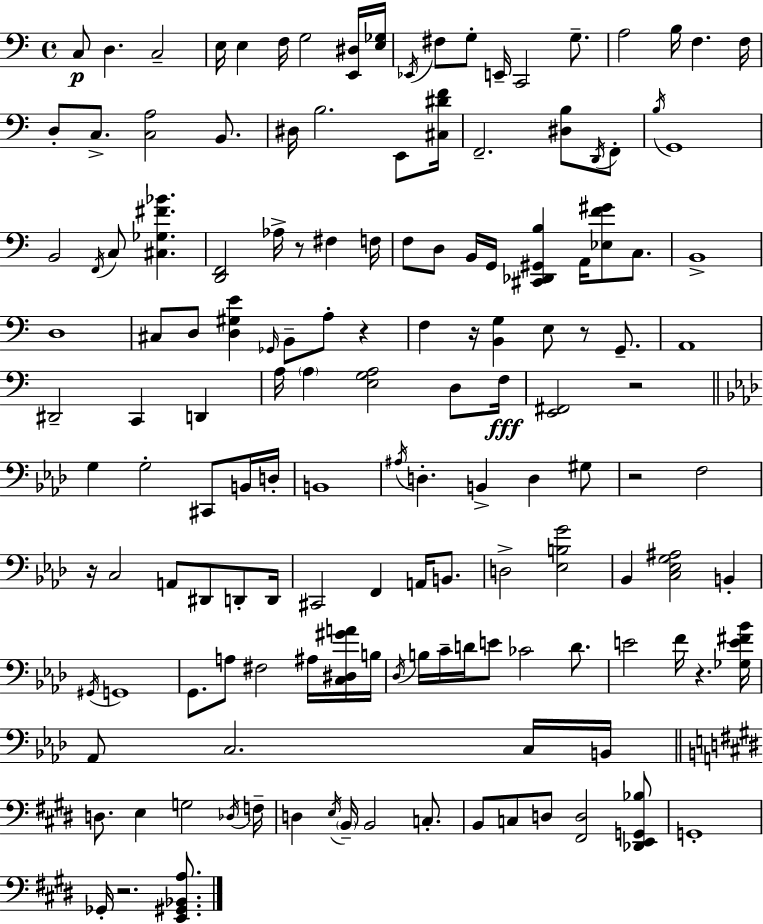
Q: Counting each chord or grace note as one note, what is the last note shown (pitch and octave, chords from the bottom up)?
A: [E2,G#2,Bb2,A3]